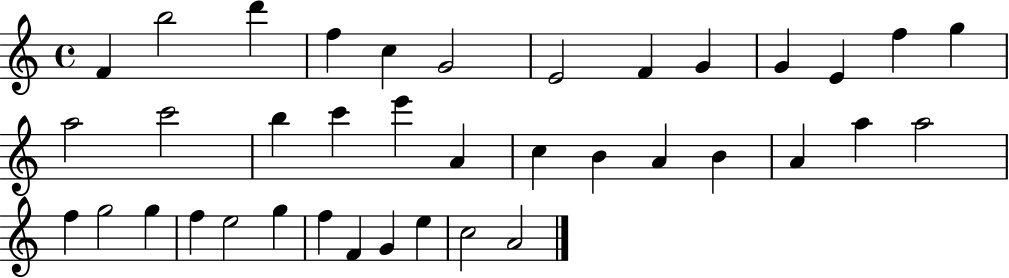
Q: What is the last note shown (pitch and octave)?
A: A4